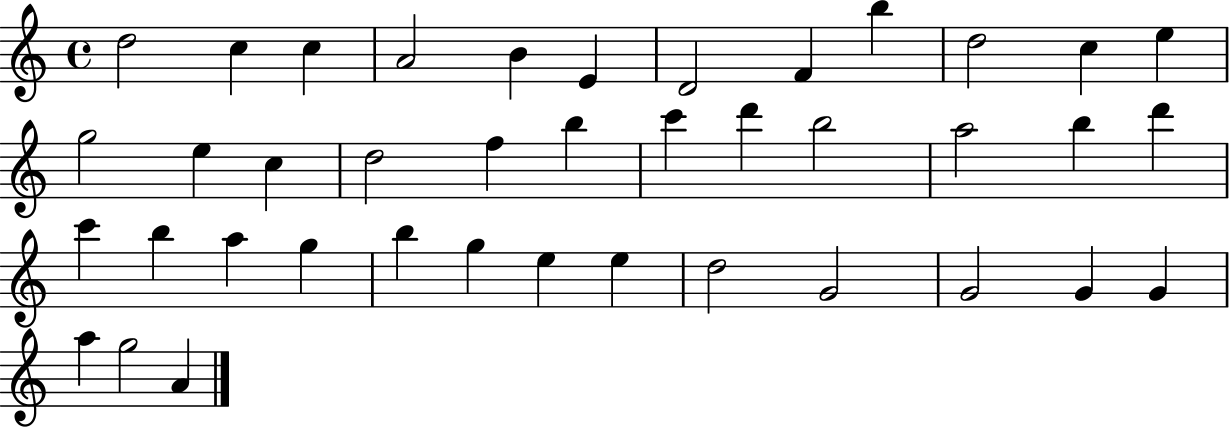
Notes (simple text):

D5/h C5/q C5/q A4/h B4/q E4/q D4/h F4/q B5/q D5/h C5/q E5/q G5/h E5/q C5/q D5/h F5/q B5/q C6/q D6/q B5/h A5/h B5/q D6/q C6/q B5/q A5/q G5/q B5/q G5/q E5/q E5/q D5/h G4/h G4/h G4/q G4/q A5/q G5/h A4/q